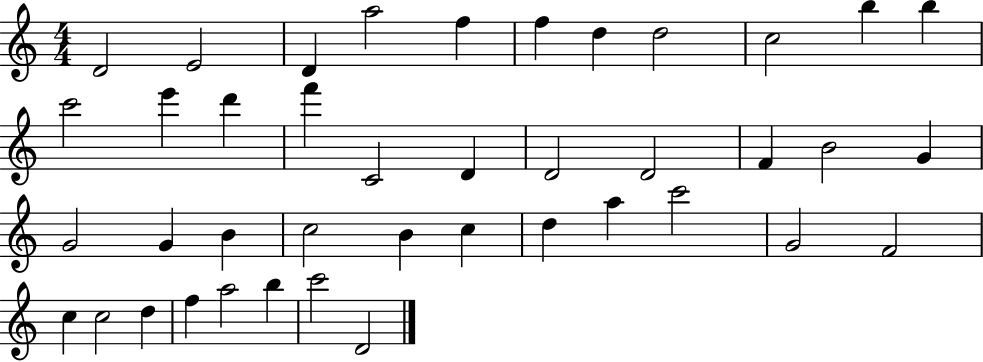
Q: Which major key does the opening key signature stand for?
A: C major